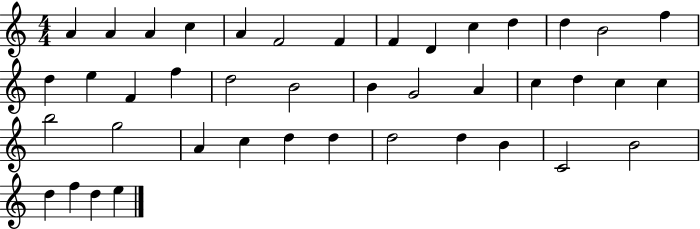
{
  \clef treble
  \numericTimeSignature
  \time 4/4
  \key c \major
  a'4 a'4 a'4 c''4 | a'4 f'2 f'4 | f'4 d'4 c''4 d''4 | d''4 b'2 f''4 | \break d''4 e''4 f'4 f''4 | d''2 b'2 | b'4 g'2 a'4 | c''4 d''4 c''4 c''4 | \break b''2 g''2 | a'4 c''4 d''4 d''4 | d''2 d''4 b'4 | c'2 b'2 | \break d''4 f''4 d''4 e''4 | \bar "|."
}